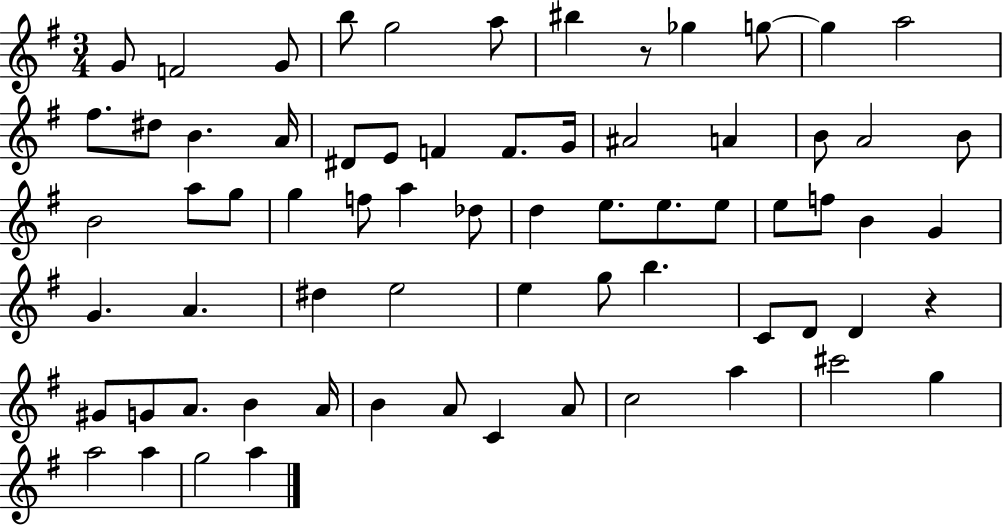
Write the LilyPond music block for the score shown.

{
  \clef treble
  \numericTimeSignature
  \time 3/4
  \key g \major
  g'8 f'2 g'8 | b''8 g''2 a''8 | bis''4 r8 ges''4 g''8~ | g''4 a''2 | \break fis''8. dis''8 b'4. a'16 | dis'8 e'8 f'4 f'8. g'16 | ais'2 a'4 | b'8 a'2 b'8 | \break b'2 a''8 g''8 | g''4 f''8 a''4 des''8 | d''4 e''8. e''8. e''8 | e''8 f''8 b'4 g'4 | \break g'4. a'4. | dis''4 e''2 | e''4 g''8 b''4. | c'8 d'8 d'4 r4 | \break gis'8 g'8 a'8. b'4 a'16 | b'4 a'8 c'4 a'8 | c''2 a''4 | cis'''2 g''4 | \break a''2 a''4 | g''2 a''4 | \bar "|."
}